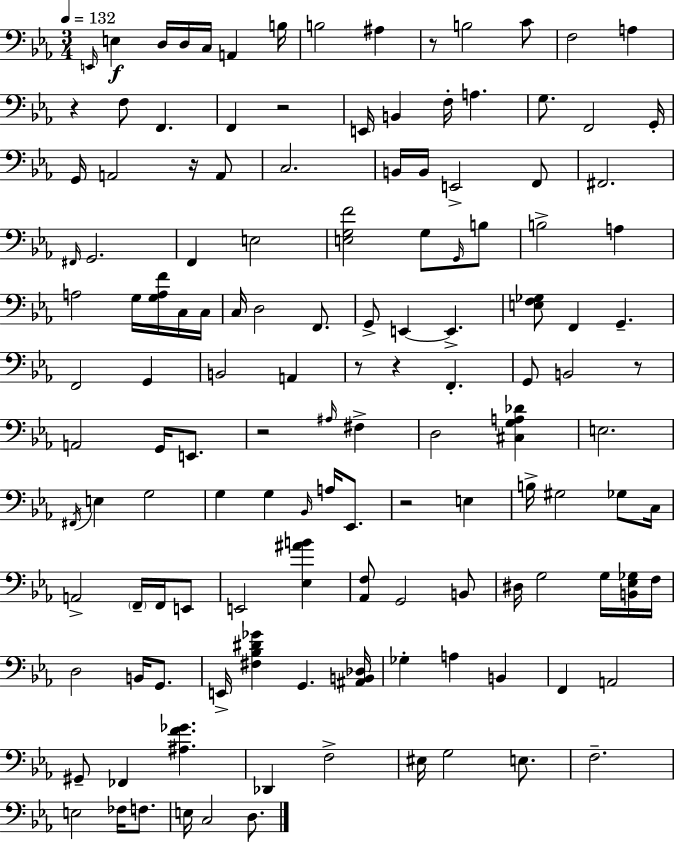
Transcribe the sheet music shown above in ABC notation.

X:1
T:
M:3/4
L:1/8
Q:1/4=132
K:Eb clef=bass
{=E,,/2} !f!=E,2 D,/2 D,/2 C,/2 =A,,2 =B,/2 | =B,4 ^A,2 | z =B,4 C | F,4 =A,2 |
z2 F, F,,3 | F,,2 z4 | =E,,/2 =B,,2 .F,/2 =A,3 | G,3/2 F,,4 .G,,/2 |
G,,/2 =A,,4 z/2 =A,, | C,6 | =B,,/2 =B,,/2 !accent!=E,,4 F,, | ^F,,6 |
{^F,,/2} G,,6 | F,,2 =E,4 | [=E,G,F]4 G, {G,,/2} =B, | !accent!=B,4 =A,2 |
=A,4 G,/2 [G,=A,F]/2 C,/2 C,/2 | C,/2 D,4 F,,3/2 | !accent!G,, =E,,2- !accent!=E,,3 | [=E,F,_G,] F,,2 !tenuto!=G,,3 |
F,,4 G,,2 | =B,,4 =A,,2 | z z2 .F,,3 | G,, =B,,4 z |
=A,,4 G,,/2 =E,,3/2 | z4 {^A,/2} !accent!^F,2 | D,4 [^C,G,=A,_D]2 | =E,6 |
{/^F,,/2} =E,2 G,4 | G,2 G,2 {B,,/2} =A,/2 E,,3/2 | z4 =E,2 | !accent!=B,/2 ^G,4 _G, C,/2 |
!accent!=A,,4 !tenuto!F,,/2 F,,/2 =E,, | =E,,4 [_E,^A=B]2 | [A,,F,] G,,4 =B,, | ^D,/2 G,4 G,/2 [=B,,E,_G,]/2 F,/2 |
D,4 =B,,/2 G,,3/2 | !accent!=E,,/2 [^F,B,^D_G]2 =G,,3 [^A,,=B,,_D,]/2 | ._G,2 =A,2 =B,,2 | F,,2 =A,,4 |
!tenuto!^G,, _F,,2 [^A,=F_G]3 | _D,,2 !accent!F,4 | ^E,/2 G,4 =E,3/2 | !tenuto!F,6 |
=E,4 _F,/2 =F,3/2 | =E,/2 C,4 D,3/2 |]